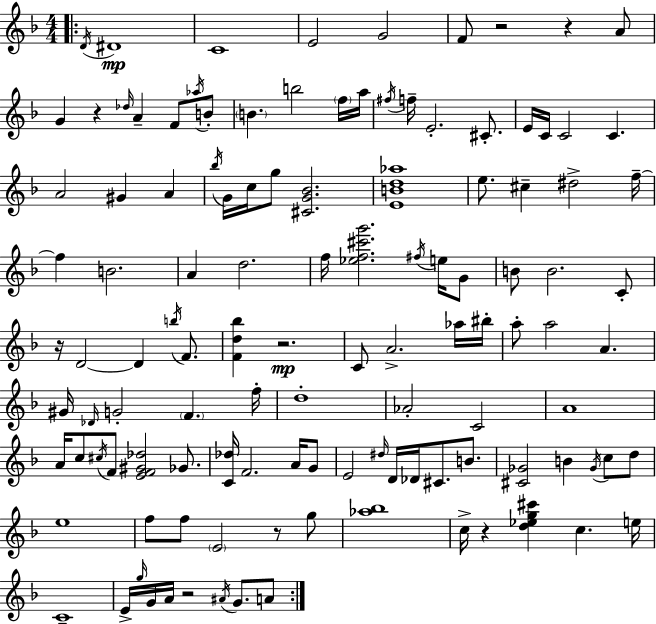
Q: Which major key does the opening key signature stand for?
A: F major